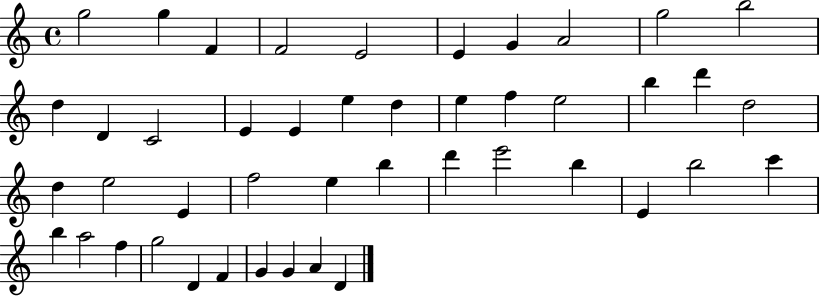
{
  \clef treble
  \time 4/4
  \defaultTimeSignature
  \key c \major
  g''2 g''4 f'4 | f'2 e'2 | e'4 g'4 a'2 | g''2 b''2 | \break d''4 d'4 c'2 | e'4 e'4 e''4 d''4 | e''4 f''4 e''2 | b''4 d'''4 d''2 | \break d''4 e''2 e'4 | f''2 e''4 b''4 | d'''4 e'''2 b''4 | e'4 b''2 c'''4 | \break b''4 a''2 f''4 | g''2 d'4 f'4 | g'4 g'4 a'4 d'4 | \bar "|."
}